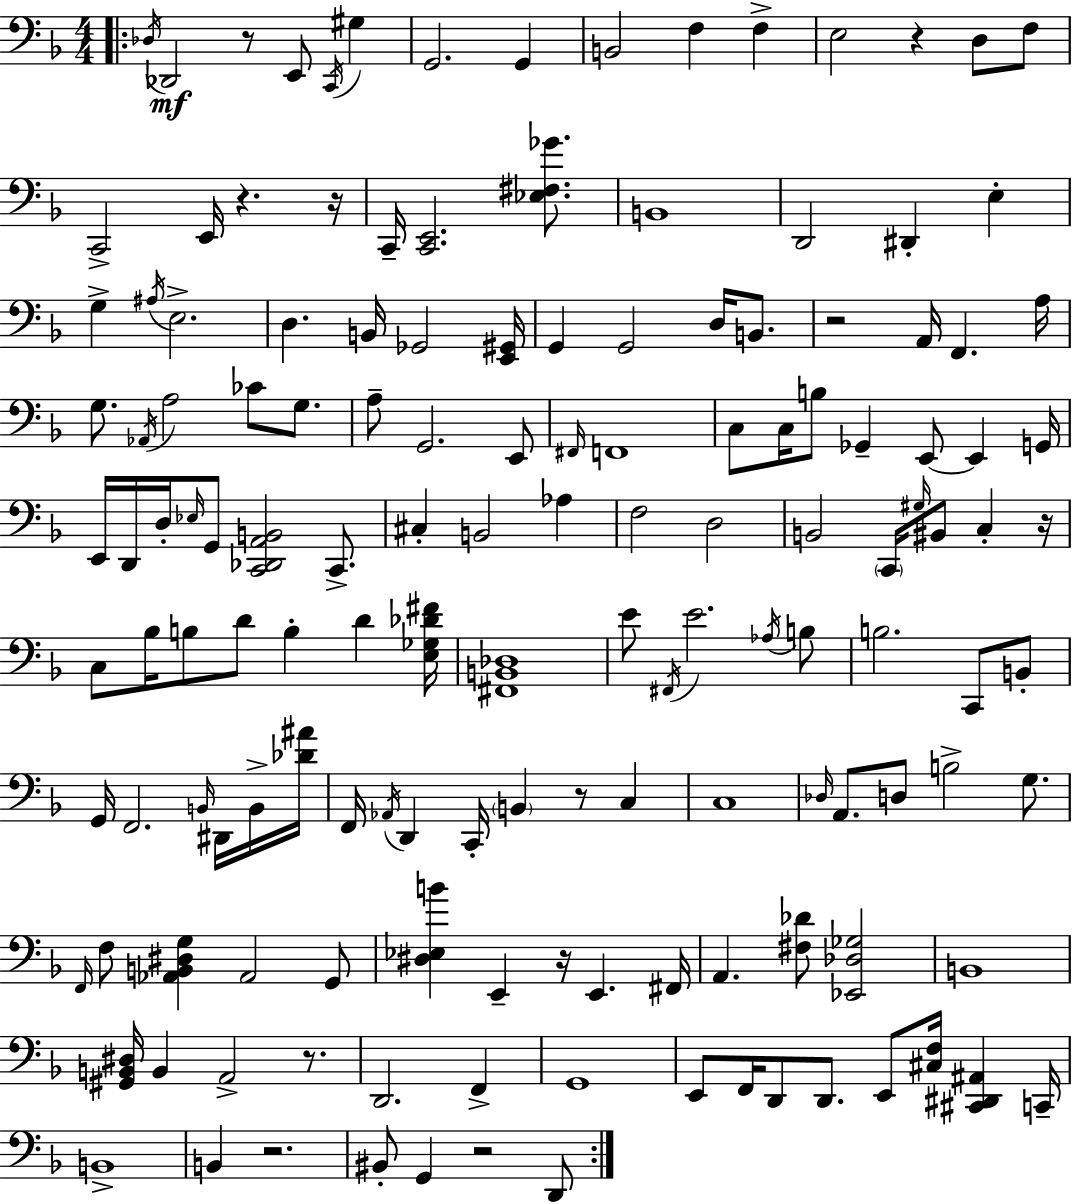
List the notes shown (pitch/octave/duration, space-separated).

{Db3/s} Db2/h R/e E2/e {C2/s} G#3/q G2/h. G2/q B2/h F3/q F3/q E3/h R/q D3/e F3/e C2/h E2/s R/q. R/s C2/s [C2,E2]/h. [Eb3,F#3,Gb4]/e. B2/w D2/h D#2/q E3/q G3/q {A#3/s} E3/h. D3/q. B2/s Gb2/h [E2,G#2]/s G2/q G2/h D3/s B2/e. R/h A2/s F2/q. A3/s G3/e. {Ab2/s} A3/h Cb4/e G3/e. A3/e G2/h. E2/e {F#2/s} F2/w C3/e C3/s B3/e Gb2/q E2/e E2/q G2/s E2/s D2/s D3/s {Eb3/s} G2/e [C2,Db2,A2,B2]/h C2/e. C#3/q B2/h Ab3/q F3/h D3/h B2/h C2/s {G#3/s} B#2/e C3/q R/s C3/e Bb3/s B3/e D4/e B3/q D4/q [E3,Gb3,Db4,F#4]/s [F#2,B2,Db3]/w E4/e {F#2/s} E4/h. {Ab3/s} B3/e B3/h. C2/e B2/e G2/s F2/h. {B2/s} D#2/s B2/s [Db4,A#4]/s F2/s {Ab2/s} D2/q C2/s B2/q R/e C3/q C3/w {Db3/s} A2/e. D3/e B3/h G3/e. {F2/s} F3/e [Ab2,B2,D#3,G3]/q Ab2/h G2/e [D#3,Eb3,B4]/q E2/q R/s E2/q. F#2/s A2/q. [F#3,Db4]/e [Eb2,Db3,Gb3]/h B2/w [G#2,B2,D#3]/s B2/q A2/h R/e. D2/h. F2/q G2/w E2/e F2/s D2/e D2/e. E2/e [C#3,F3]/s [C#2,D#2,A#2]/q C2/s B2/w B2/q R/h. B#2/e G2/q R/h D2/e